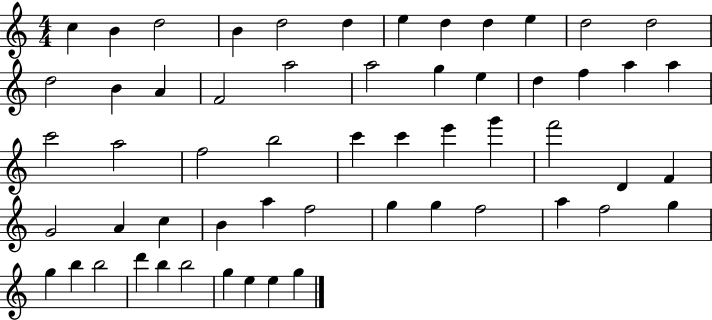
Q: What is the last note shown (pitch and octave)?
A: G5